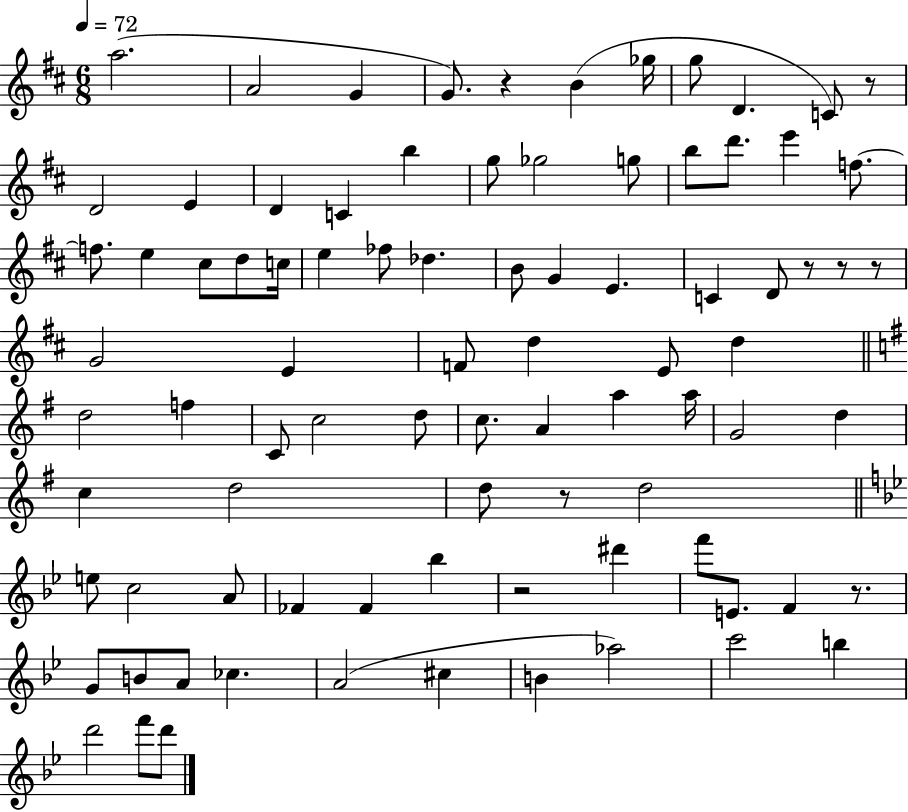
A5/h. A4/h G4/q G4/e. R/q B4/q Gb5/s G5/e D4/q. C4/e R/e D4/h E4/q D4/q C4/q B5/q G5/e Gb5/h G5/e B5/e D6/e. E6/q F5/e. F5/e. E5/q C#5/e D5/e C5/s E5/q Fb5/e Db5/q. B4/e G4/q E4/q. C4/q D4/e R/e R/e R/e G4/h E4/q F4/e D5/q E4/e D5/q D5/h F5/q C4/e C5/h D5/e C5/e. A4/q A5/q A5/s G4/h D5/q C5/q D5/h D5/e R/e D5/h E5/e C5/h A4/e Fb4/q Fb4/q Bb5/q R/h D#6/q F6/e E4/e. F4/q R/e. G4/e B4/e A4/e Cb5/q. A4/h C#5/q B4/q Ab5/h C6/h B5/q D6/h F6/e D6/e